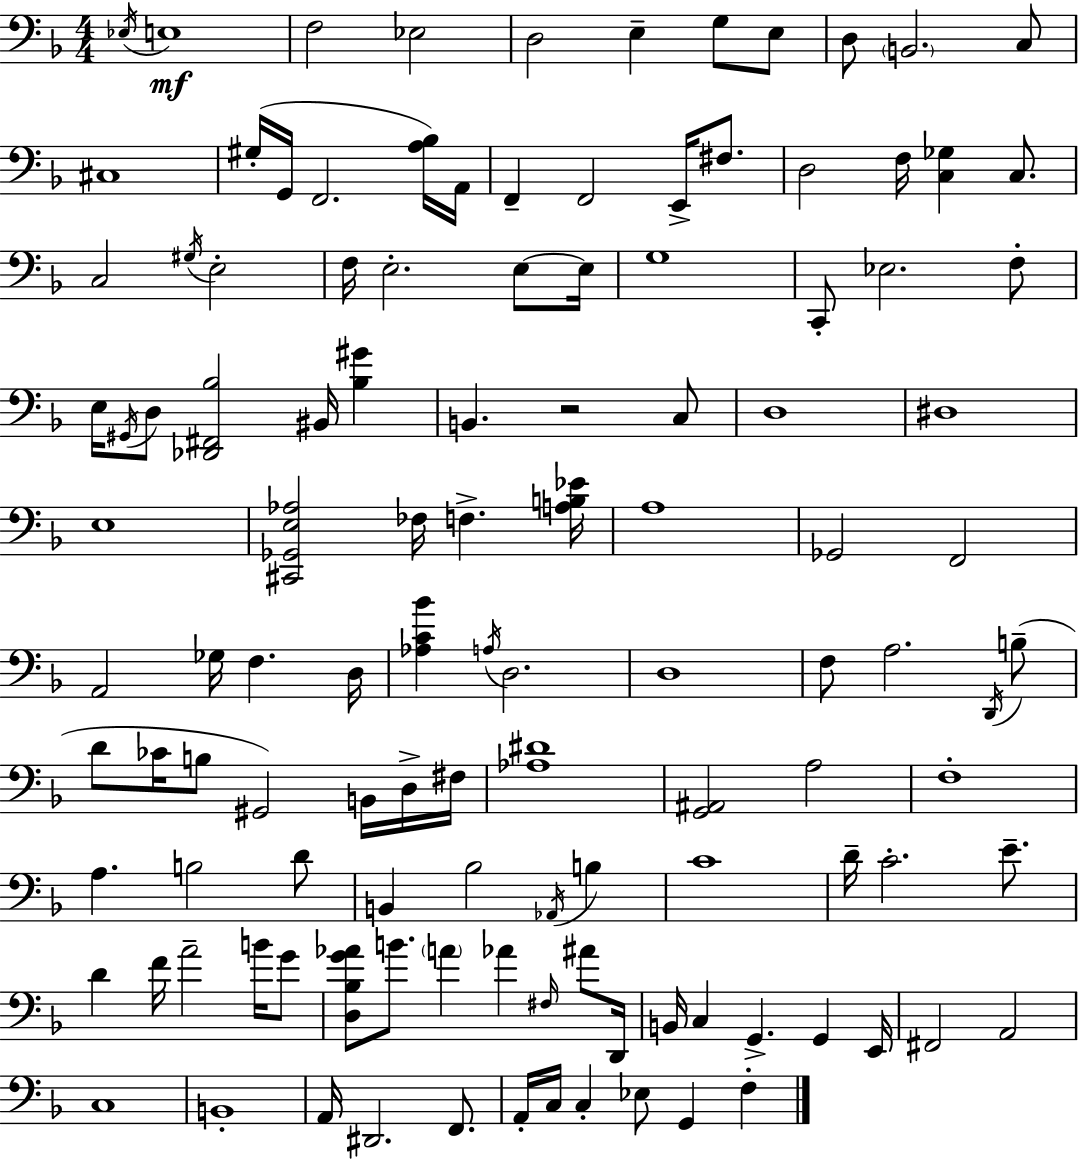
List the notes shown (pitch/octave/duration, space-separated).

{Eb3/s} E3/w F3/h Eb3/h D3/h E3/q G3/e E3/e D3/e B2/h. C3/e C#3/w G#3/s G2/s F2/h. [A3,Bb3]/s A2/s F2/q F2/h E2/s F#3/e. D3/h F3/s [C3,Gb3]/q C3/e. C3/h {G#3/s} E3/h F3/s E3/h. E3/e E3/s G3/w C2/e Eb3/h. F3/e E3/s {G#2/s} D3/e [Db2,F#2,Bb3]/h B#2/s [Bb3,G#4]/q B2/q. R/h C3/e D3/w D#3/w E3/w [C#2,Gb2,E3,Ab3]/h Fb3/s F3/q. [A3,B3,Eb4]/s A3/w Gb2/h F2/h A2/h Gb3/s F3/q. D3/s [Ab3,C4,Bb4]/q {A3/s} D3/h. D3/w F3/e A3/h. {D2/s} B3/e D4/e Cb4/s B3/e G#2/h B2/s D3/s F#3/s [Ab3,D#4]/w [G2,A#2]/h A3/h F3/w A3/q. B3/h D4/e B2/q Bb3/h {Ab2/s} B3/q C4/w D4/s C4/h. E4/e. D4/q F4/s A4/h B4/s G4/e [D3,Bb3,G4,Ab4]/e B4/e. A4/q Ab4/q {F#3/s} A#4/e D2/s B2/s C3/q G2/q. G2/q E2/s F#2/h A2/h C3/w B2/w A2/s D#2/h. F2/e. A2/s C3/s C3/q Eb3/e G2/q F3/q